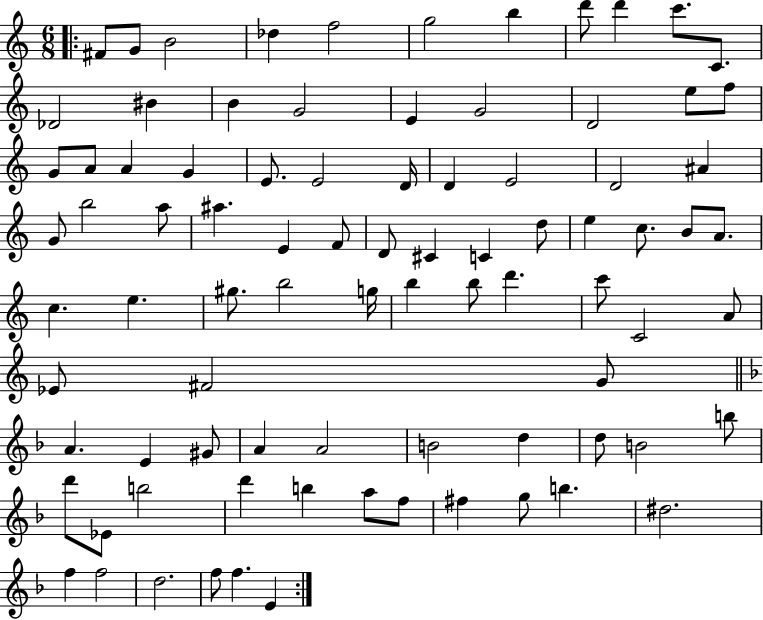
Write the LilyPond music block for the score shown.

{
  \clef treble
  \numericTimeSignature
  \time 6/8
  \key c \major
  \repeat volta 2 { \bar ".|:" fis'8 g'8 b'2 | des''4 f''2 | g''2 b''4 | d'''8 d'''4 c'''8. c'8. | \break des'2 bis'4 | b'4 g'2 | e'4 g'2 | d'2 e''8 f''8 | \break g'8 a'8 a'4 g'4 | e'8. e'2 d'16 | d'4 e'2 | d'2 ais'4 | \break g'8 b''2 a''8 | ais''4. e'4 f'8 | d'8 cis'4 c'4 d''8 | e''4 c''8. b'8 a'8. | \break c''4. e''4. | gis''8. b''2 g''16 | b''4 b''8 d'''4. | c'''8 c'2 a'8 | \break ees'8 fis'2 g'8 | \bar "||" \break \key d \minor a'4. e'4 gis'8 | a'4 a'2 | b'2 d''4 | d''8 b'2 b''8 | \break d'''8 ees'8 b''2 | d'''4 b''4 a''8 f''8 | fis''4 g''8 b''4. | dis''2. | \break f''4 f''2 | d''2. | f''8 f''4. e'4 | }
}